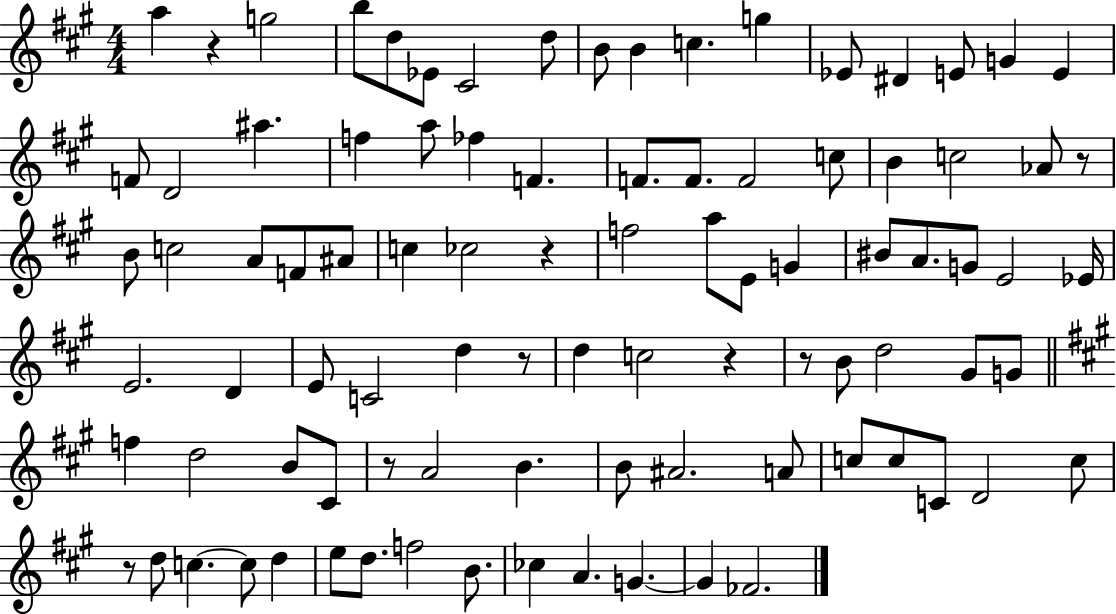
X:1
T:
M:4/4
L:1/8
K:A
a2 z2 =g4 | b d _E C4 d | B B2 =c3 =g2 | _E ^D2 =E =G2 =E2 |
=F D4 ^a3 | =f2 a _f2 =F3 | =F3/2 =F3/2 =F4 =c | B2 =c4 _A z |
B =c4 A =F ^A | =c2 _c4 z2 | =f4 a E =G2 | ^B A3/2 =G E4 _E/2 |
E6 D2 | E =C4 d2 z | d2 =c4 z2 | z B d4 G =G ||
K:A
=f2 d4 B C | z A4 B3 | B ^A6 =A | =c =c =C D4 =c |
z d =c3- =c d2 | e d3/2 =f4 B3/2 | _c2 A3 =G3- | =G2 _F6 |]